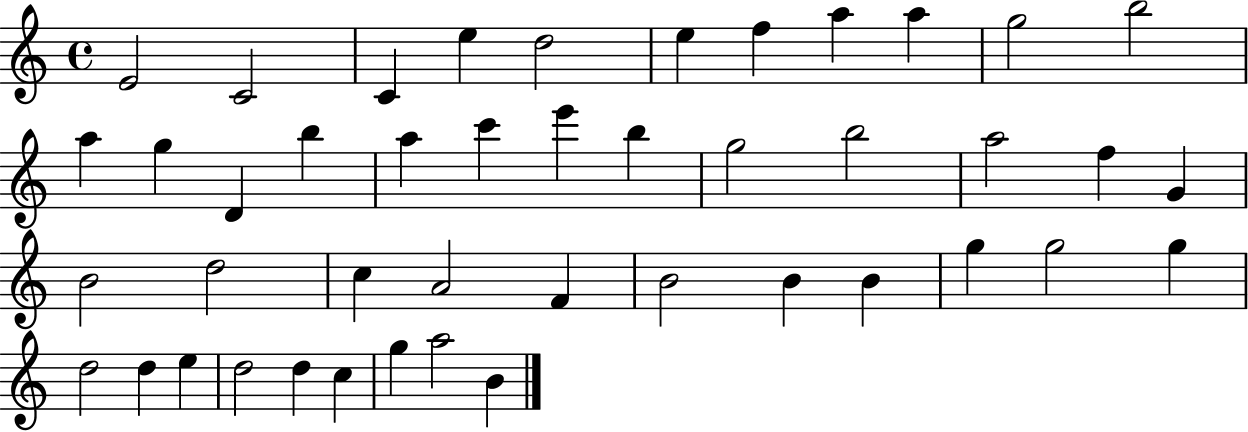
{
  \clef treble
  \time 4/4
  \defaultTimeSignature
  \key c \major
  e'2 c'2 | c'4 e''4 d''2 | e''4 f''4 a''4 a''4 | g''2 b''2 | \break a''4 g''4 d'4 b''4 | a''4 c'''4 e'''4 b''4 | g''2 b''2 | a''2 f''4 g'4 | \break b'2 d''2 | c''4 a'2 f'4 | b'2 b'4 b'4 | g''4 g''2 g''4 | \break d''2 d''4 e''4 | d''2 d''4 c''4 | g''4 a''2 b'4 | \bar "|."
}